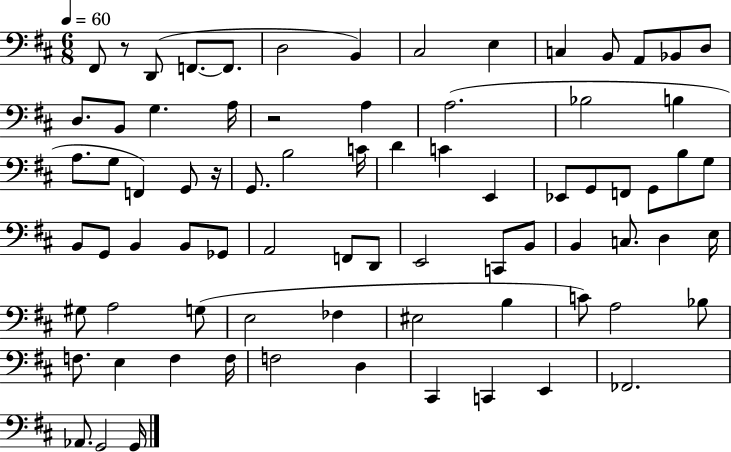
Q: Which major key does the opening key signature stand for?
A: D major